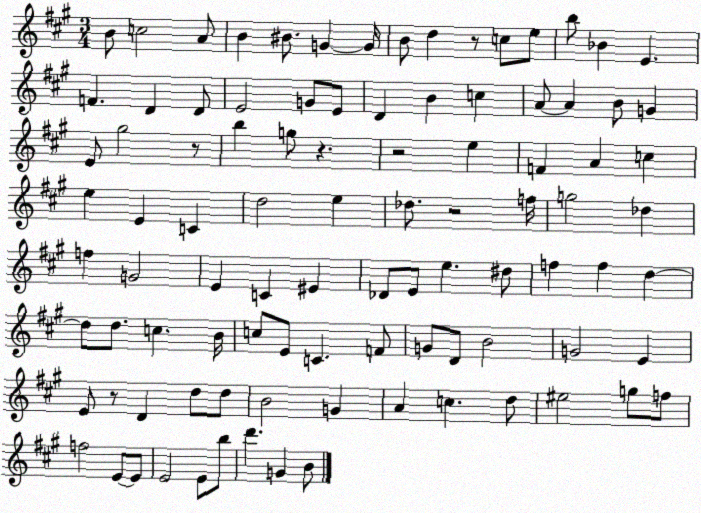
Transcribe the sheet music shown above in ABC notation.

X:1
T:
M:3/4
L:1/8
K:A
B =c4 A | B2 ^B3/2 =G2- =G/2 | B d2 z =c e | b _B2 E3 |
=F3 D2 D | E4 =G E | D2 B2 =c2 | A- A2 B =G2 |
E g4 z | b2 =g z3 | z4 e2 | =F2 A2 =c2 |
e2 E2 =C2 | d4 e2 | _d3/2 z4 =f/2 | =g4 _d2 |
=f2 =G4 | E2 =C2 ^E2 | _D E e3 ^d | =f2 =f2 d2- |
d d3/2 =c3 B/2 | =c E =C3 =F | =G D B4 | =G4 E2 |
E z D2 d d | B4 =G2 | A2 =c3 d | ^e4 =g =f |
=f4 E- E | E4 E b | d'3 =G2 B |]